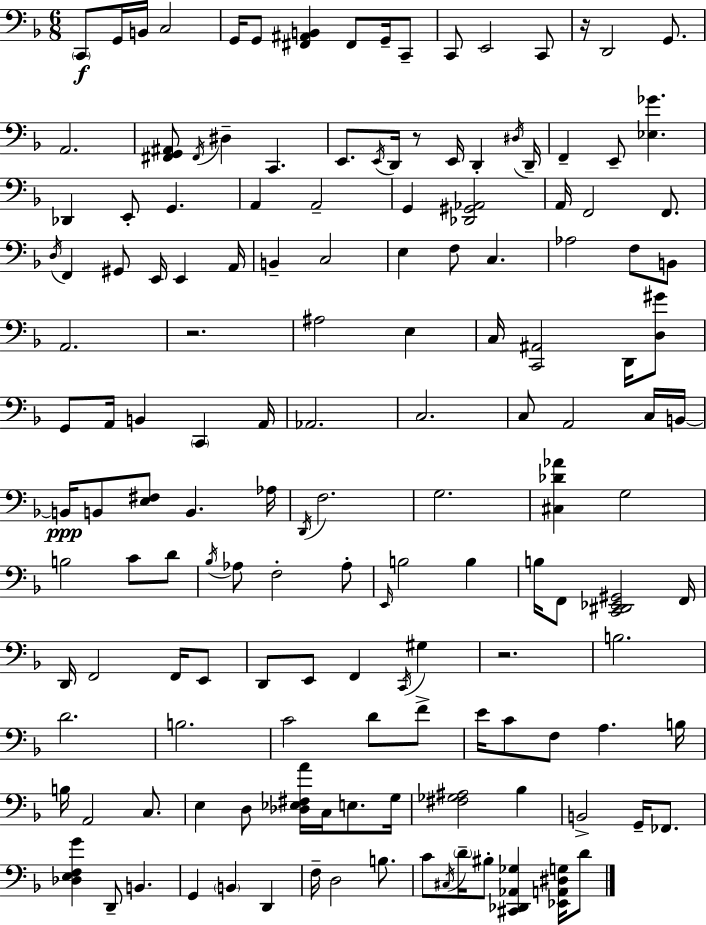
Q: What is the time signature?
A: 6/8